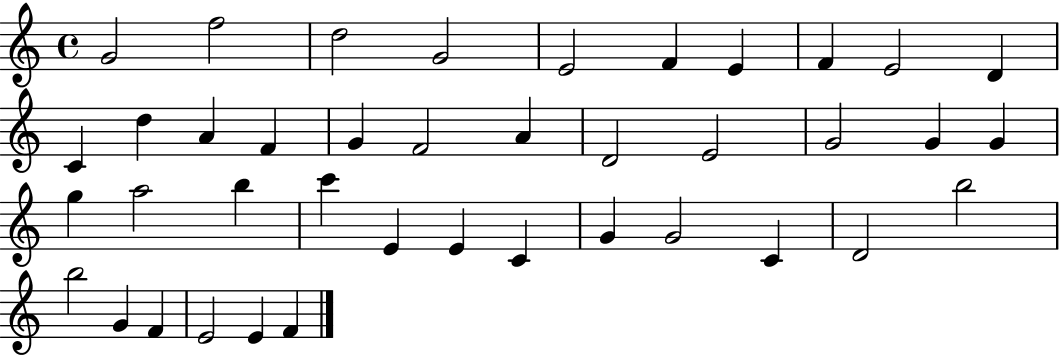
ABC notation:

X:1
T:
M:C
L:1/8
K:C
G4 f4 | d4 G4 | E4 F2 E2 | F2 E4 D2 |
C2 d2 A2 F2 | G2 F4 A2 | D4 E4 | G4 G2 G2 |
g2 a4 b2 | c'2 E2 E2 C2 | G2 G4 C2 | D4 b4 |
b4 G2 F2 | E4 E2 F2 |]